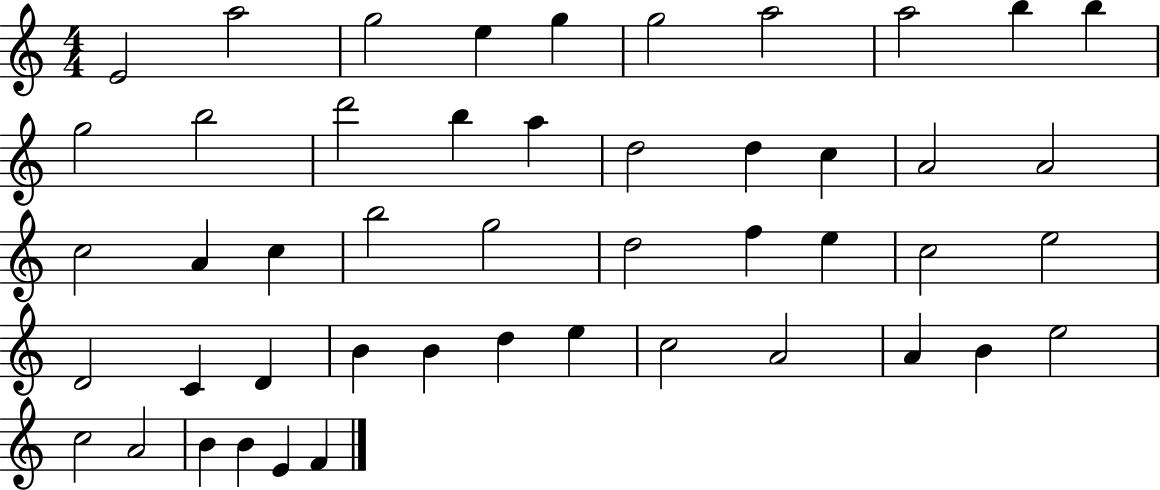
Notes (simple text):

E4/h A5/h G5/h E5/q G5/q G5/h A5/h A5/h B5/q B5/q G5/h B5/h D6/h B5/q A5/q D5/h D5/q C5/q A4/h A4/h C5/h A4/q C5/q B5/h G5/h D5/h F5/q E5/q C5/h E5/h D4/h C4/q D4/q B4/q B4/q D5/q E5/q C5/h A4/h A4/q B4/q E5/h C5/h A4/h B4/q B4/q E4/q F4/q